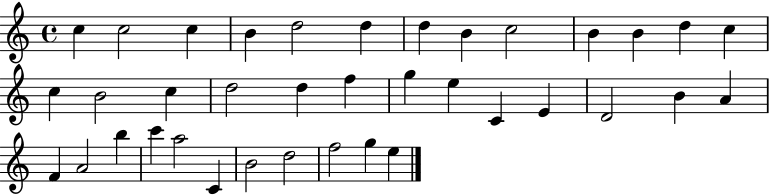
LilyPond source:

{
  \clef treble
  \time 4/4
  \defaultTimeSignature
  \key c \major
  c''4 c''2 c''4 | b'4 d''2 d''4 | d''4 b'4 c''2 | b'4 b'4 d''4 c''4 | \break c''4 b'2 c''4 | d''2 d''4 f''4 | g''4 e''4 c'4 e'4 | d'2 b'4 a'4 | \break f'4 a'2 b''4 | c'''4 a''2 c'4 | b'2 d''2 | f''2 g''4 e''4 | \break \bar "|."
}